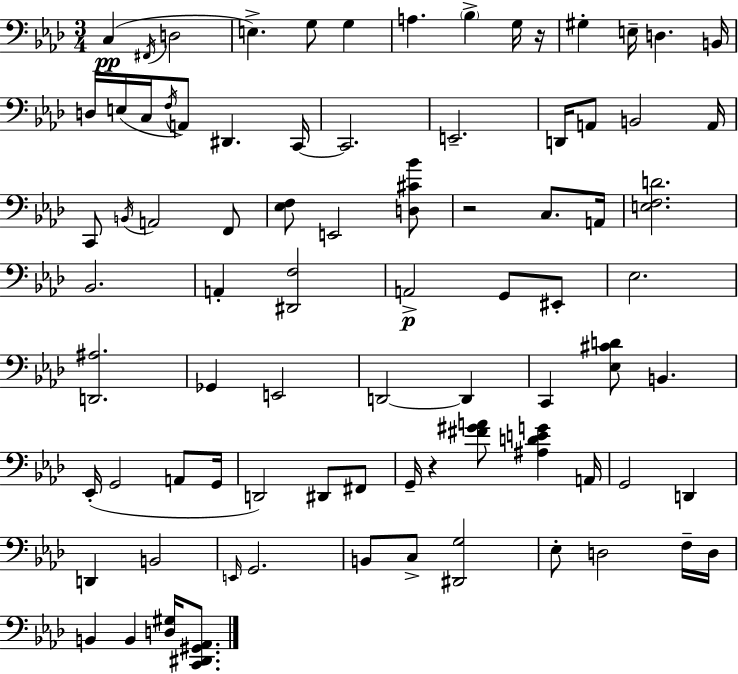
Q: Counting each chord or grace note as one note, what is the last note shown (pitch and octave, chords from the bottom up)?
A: [C2,D#2,G#2,Ab2]